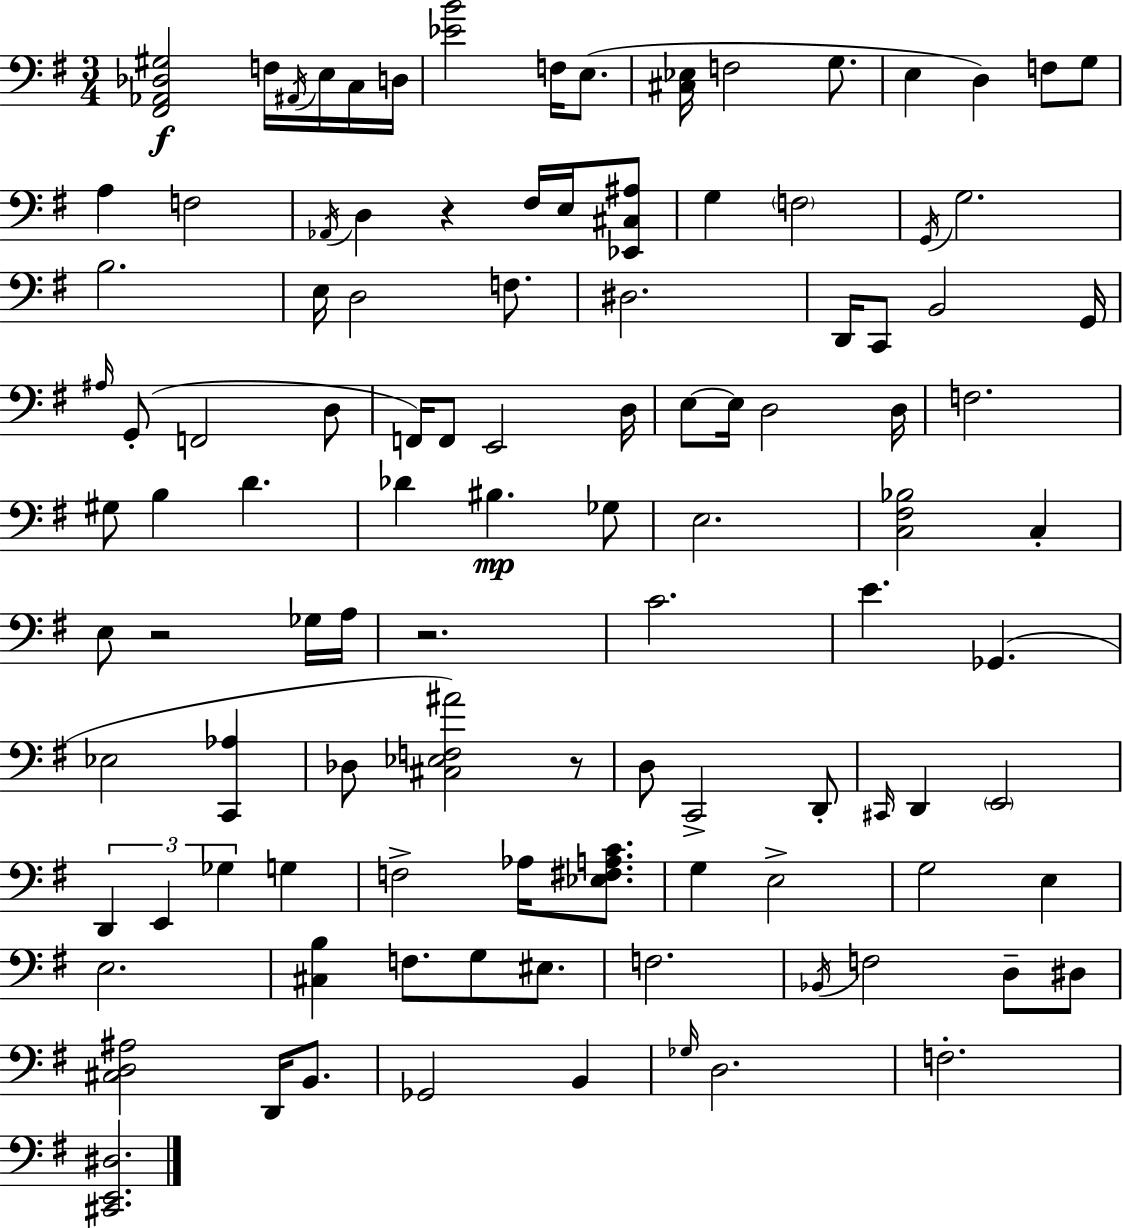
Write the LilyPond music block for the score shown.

{
  \clef bass
  \numericTimeSignature
  \time 3/4
  \key e \minor
  <fis, aes, des gis>2\f f16 \acciaccatura { ais,16 } e16 c16 d16 | <ees' b'>2 f16 e8.( | <cis ees>16 f2 g8. | e4 d4) f8 g8 | \break a4 f2 | \acciaccatura { aes,16 } d4 r4 fis16 e16 <ees, cis ais>8 | g4 \parenthesize f2 | \acciaccatura { g,16 } g2. | \break b2. | e16 d2 f8. | dis2. | d,16 c,8 b,2 g,16 | \break \grace { ais16 }( g,8-. f,2 d8 | f,16) f,8 e,2 d16 | e8~ e16 d2 d16 | f2. | \break gis8 b4 d'4. | des'4 bis4.\mp ges8 | e2. | <c fis bes>2 c4-. | \break e8 r2 ges16 a16 | r2. | c'2. | e'4. ges,4.( | \break ees2 <c, aes>4 | des8 <cis ees f ais'>2) r8 | d8 c,2-> d,8-. | \grace { cis,16 } d,4 \parenthesize e,2 | \break \tuplet 3/2 { d,4 e,4 ges4 } g4 | f2-> aes16 <ees fis a c'>8. | g4 e2-> | g2 e4 | \break e2. | <cis b>4 f8. g8 eis8. | f2. | \acciaccatura { bes,16 } f2 d8-- dis8 | \break <cis d ais>2 d,16 b,8. | ges,2 b,4 | \grace { ges16 } d2. | f2.-. | \break <cis, e, dis>2. | \bar "|."
}